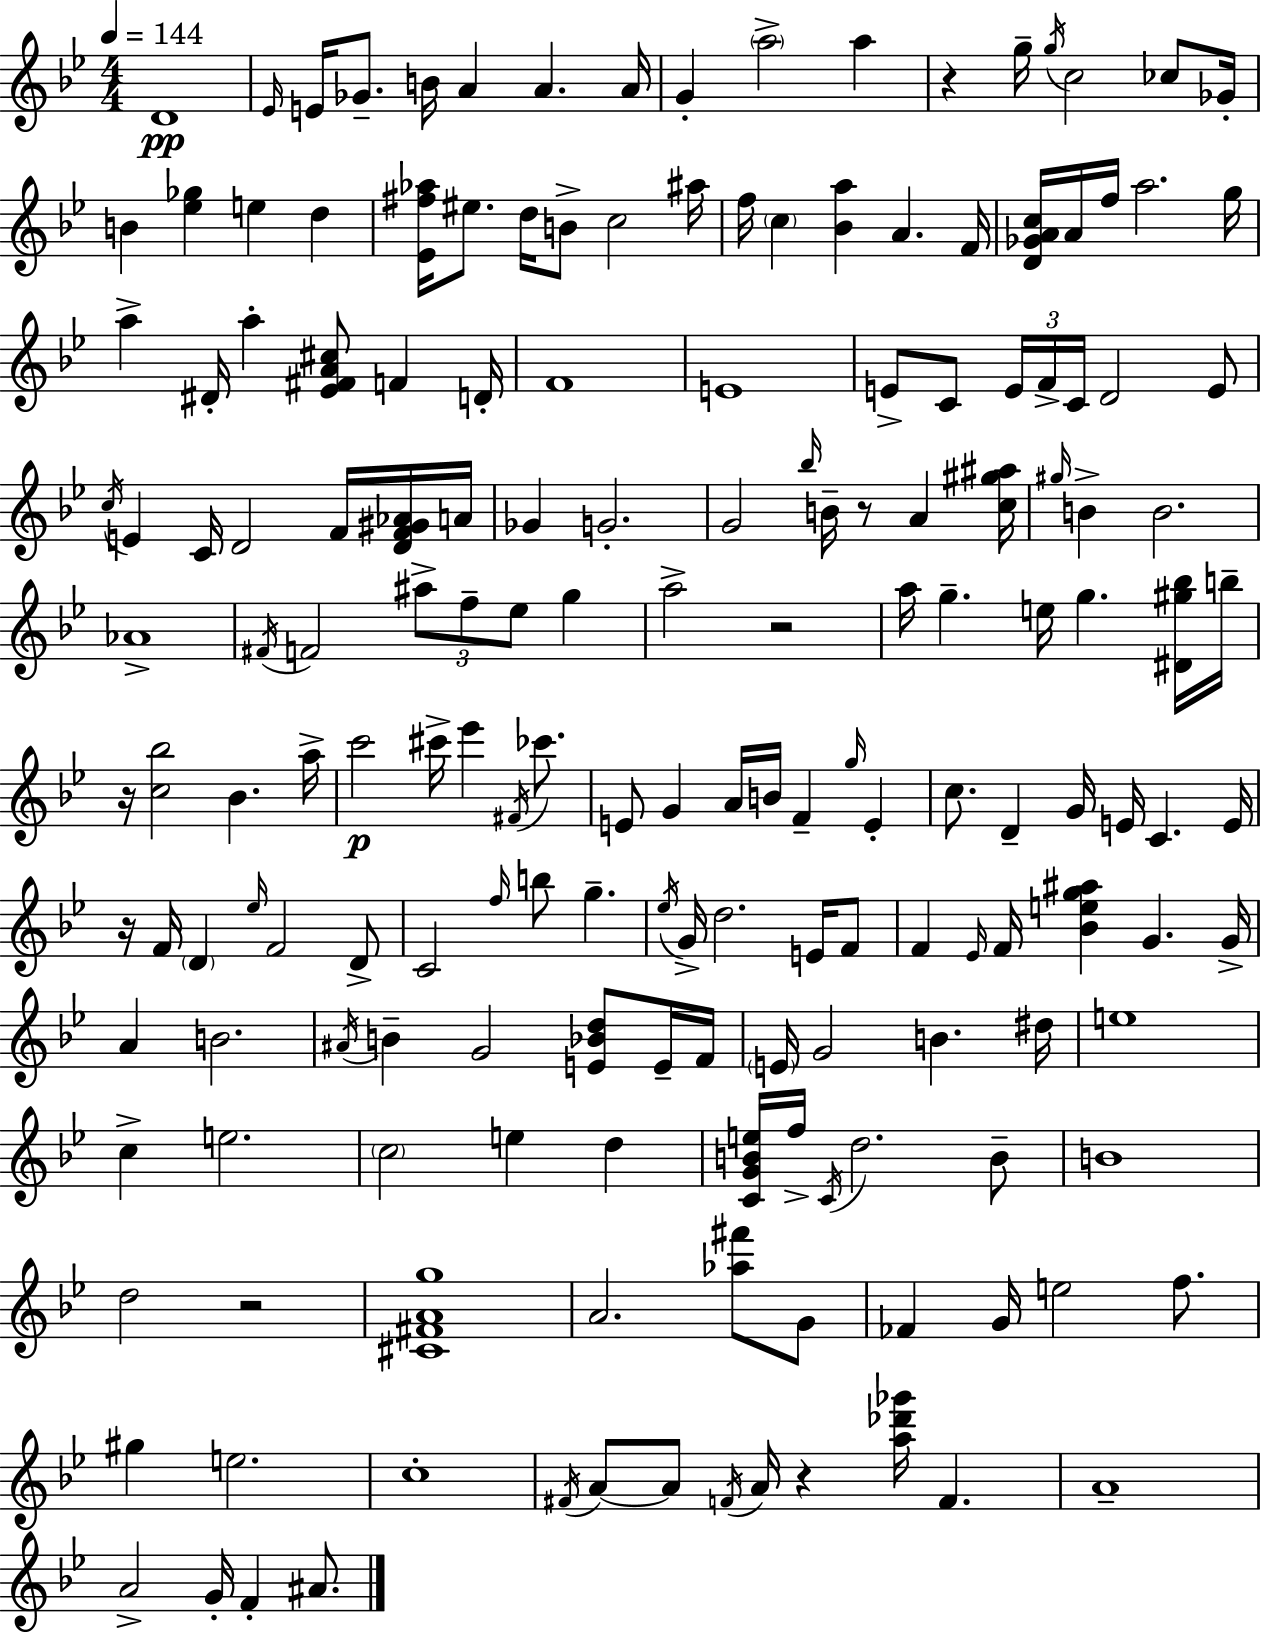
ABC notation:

X:1
T:
M:4/4
L:1/8
Q:1/4=144
K:Bb
!pp!D8 | {E/2} =E/2 !tenuto!_G3/2 =B/2 A2 A3 A/2 | .G2 !accent!a4 a2 | z2 !tenuto!g/2 {/g/2} c4 _c ._G/2 |
=B2 [e_g]2 =e2 d2 | [E^f_a]/2 ^e3/2 d/2 !accent!=B c4 ^a/2 | f/2 c2 [Ba]2 A3 F/2 | [D_GAc]/2 A/2 f/2 a6 =g/2 |
!accent!a2 .^D/2 .a2 [E^FA^c] =F2 .=D/2 | F8 | =E8 | !accent!=E C (3=E/2 !accent!F/2 C/2 D4 =E |
{/c/2} =E2 C/2 D4 F/2 [DF^G_A]/2 =A/2 | _G2 .=G6 | G4 {b/2} !tenuto!=B/2 z A2 [c^g^a]/2 | {^g/2} !accent!=B2 =B6 |
!accent!_A8 | {/^F/2} =F4 (3!accent!^a !tenuto!=f e g2 | !accent!a4 z4 | a/2 !tenuto!g3 =e/2 g3 [^D^gb]/2 !tenuto!=b/2 |
z/2 [cb]4 B3 !accent!a/2 | !p!c'4 !accent!^c'/2 e'2 {/^F/2} _c'3/2 | =E G2 A/2 =B/2 !tenuto!F2 {g/2} .=E2 | c3/2 !tenuto!D2 G/2 =E/2 C3 =E/2 |
z/2 F/2 D2 {e/2} F4 !accent!D | C4 {f/2} =b !tenuto!g3 | {/e/2} !accent!G/2 d6 =E/2 F | F2 {E/2} F/2 [B=eg^a]2 G3 !accent!G/2 |
A2 =B6 | {/^A/2} !tenuto!=B2 G4 [=E_Bd] !tenuto!=E/2 F/2 | =E/2 G4 =B3 ^d/2 | =e8 |
!accent!c2 =e6 | c4 =e2 d2 | [CG=B=e]/2 !accent!f/2 {/C/2} d6 !tenuto!=B | =B8 |
d4 z4 | [^C^FAg]8 | A6 [_a^f'] G | _F2 G/2 =e4 =f3/2 |
^g2 =e6 | .c8 | {/^F/2} A- A {/=F/2} A/2 z2 [a_d'_g']/2 =F3 | !tenuto!A8 |
!accent!A4 .G/2 .F2 ^A3/2 |]